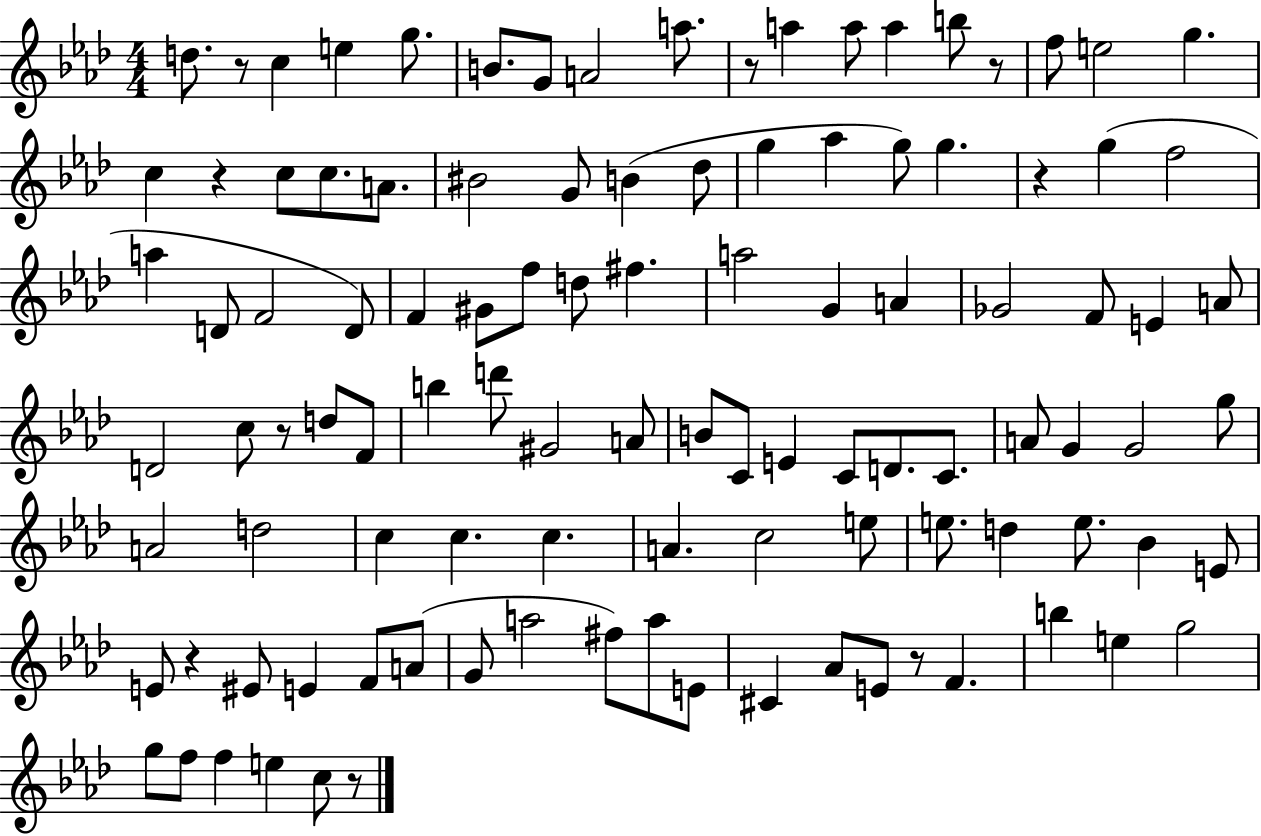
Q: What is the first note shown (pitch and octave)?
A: D5